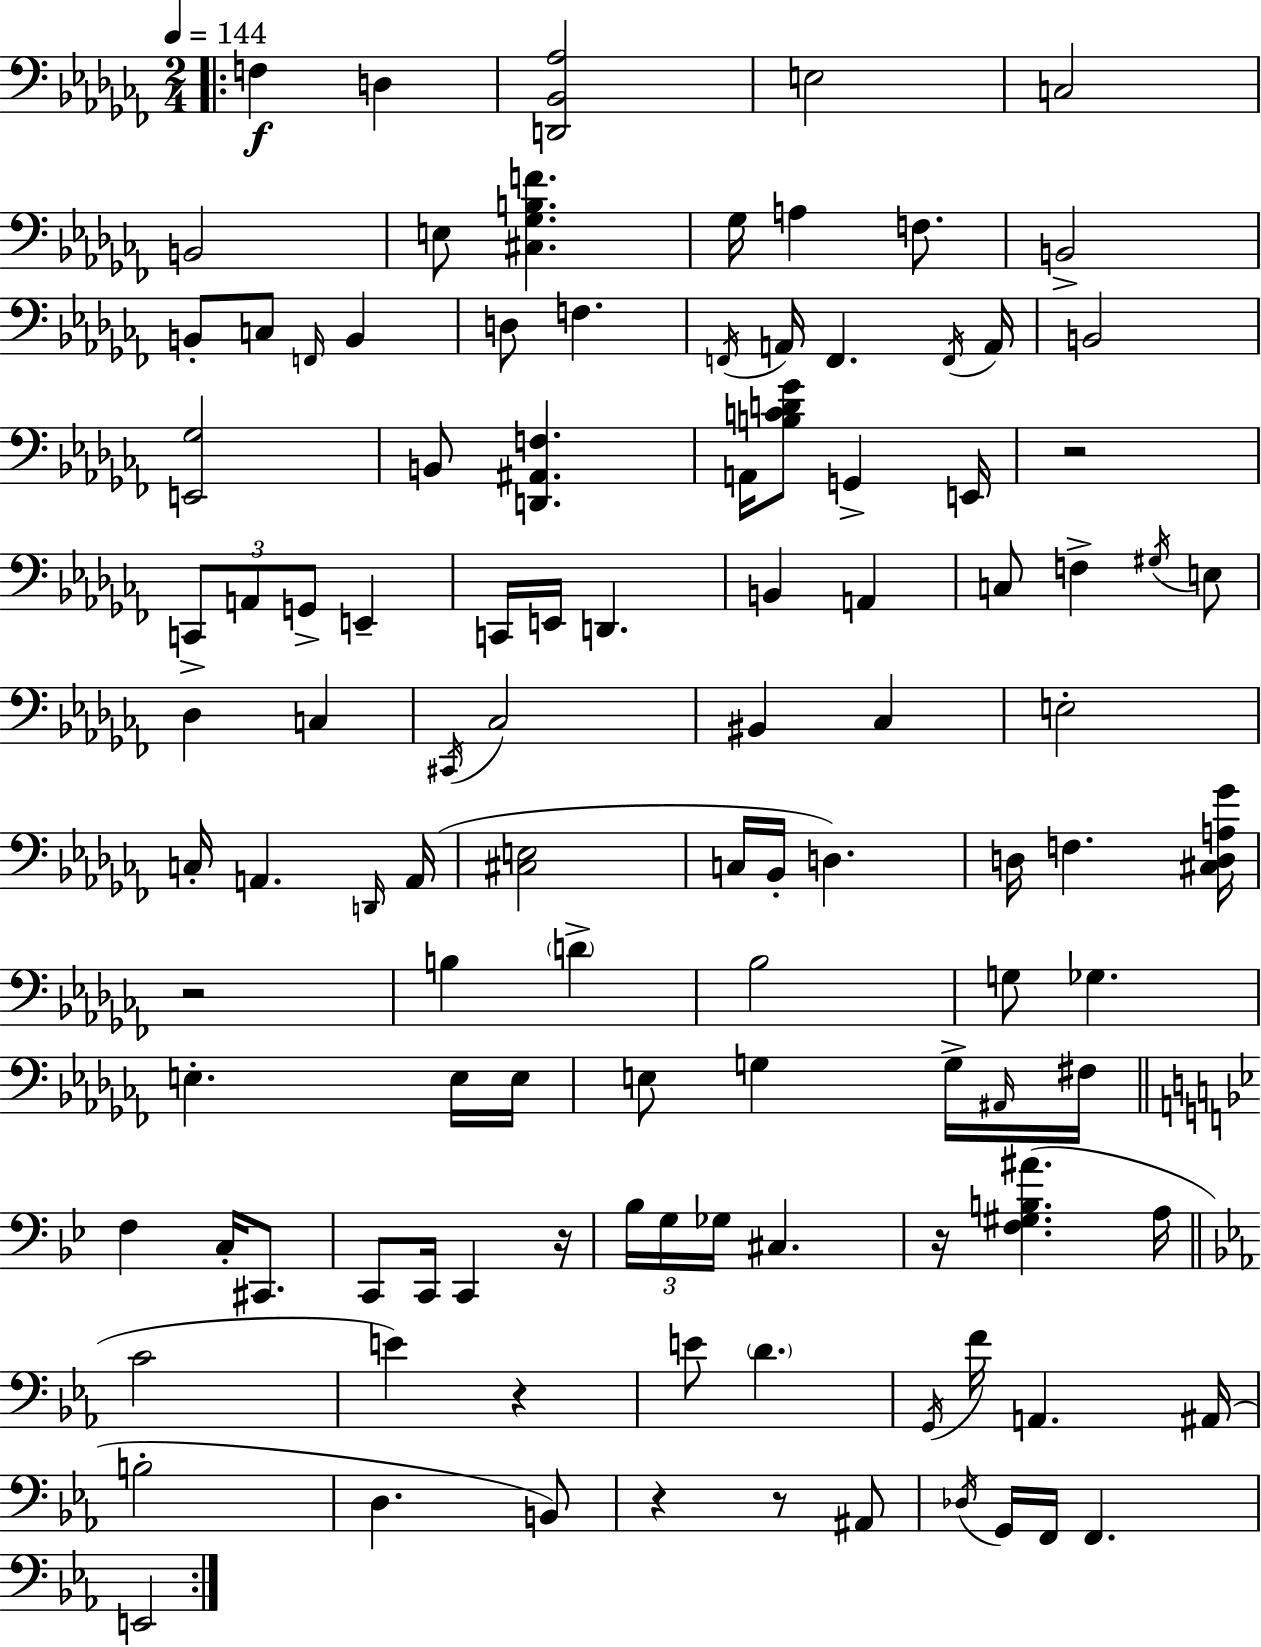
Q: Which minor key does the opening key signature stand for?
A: Ab minor